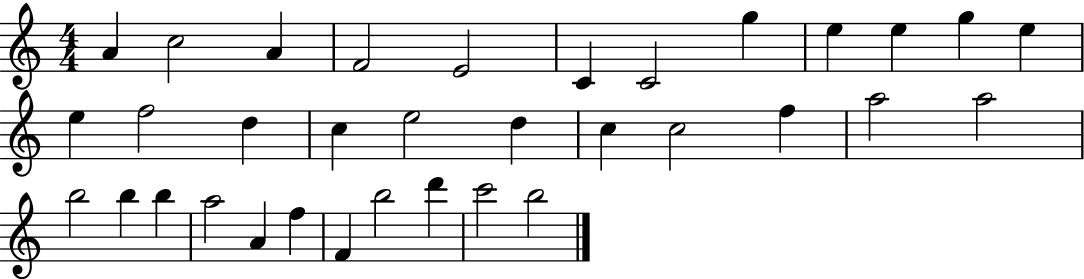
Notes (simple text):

A4/q C5/h A4/q F4/h E4/h C4/q C4/h G5/q E5/q E5/q G5/q E5/q E5/q F5/h D5/q C5/q E5/h D5/q C5/q C5/h F5/q A5/h A5/h B5/h B5/q B5/q A5/h A4/q F5/q F4/q B5/h D6/q C6/h B5/h